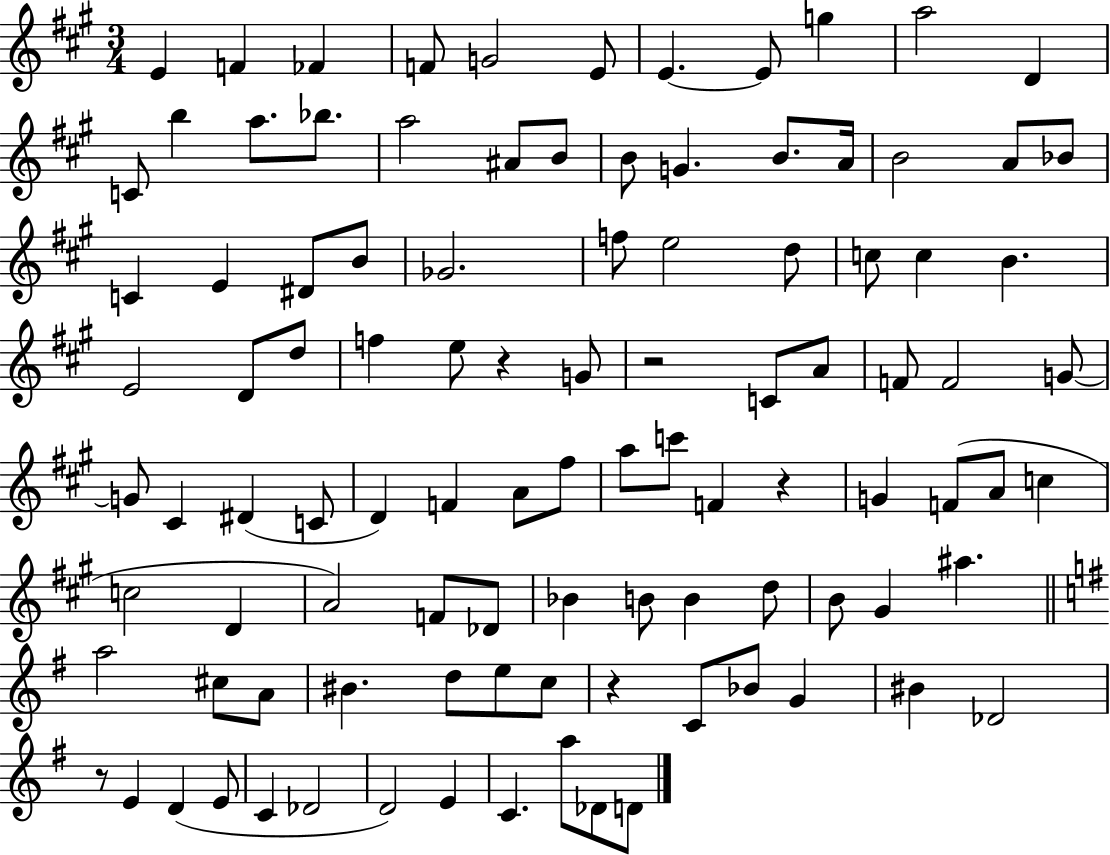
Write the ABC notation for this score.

X:1
T:
M:3/4
L:1/8
K:A
E2 =F2 _F2 | =F =G4 E | E3- E =g2 | a4 D2 |
=C b2 a3/2 _b3/2 | a4 ^A B | B =G3 B3/2 A/2 | B4 A _B |
=C2 E2 ^D B | _G6 | =f e4 d | =c =c2 B3 |
E4 D d | =f2 e z2 =G | z4 =C A | =F =F4 =G- |
=G C2 (^D2 =C | D2) =F2 A ^f | a =c' =F2 z2 | =G2 (=F A =c2 |
=c4 D2 | A4) =F _D | _B2 =B =B2 d | B G2 ^a3 ||
K:G
a4 ^c A | ^B3 d e c | z2 C _B G2 | ^B2 _D4 |
z E2 (D2 E | C2 _D4 | D4) E2 | C3 a _D =D |]